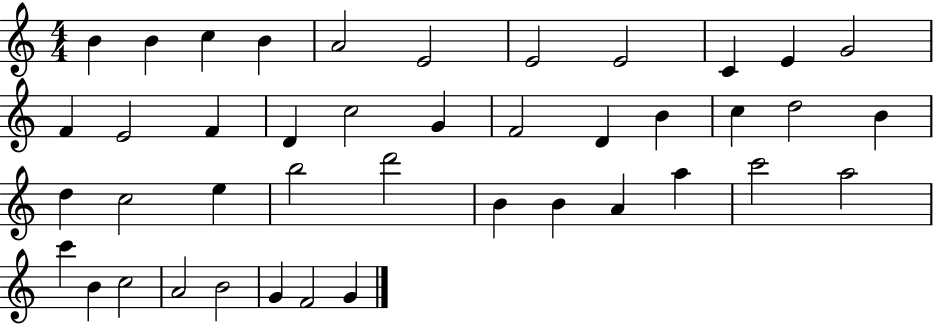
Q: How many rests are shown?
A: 0